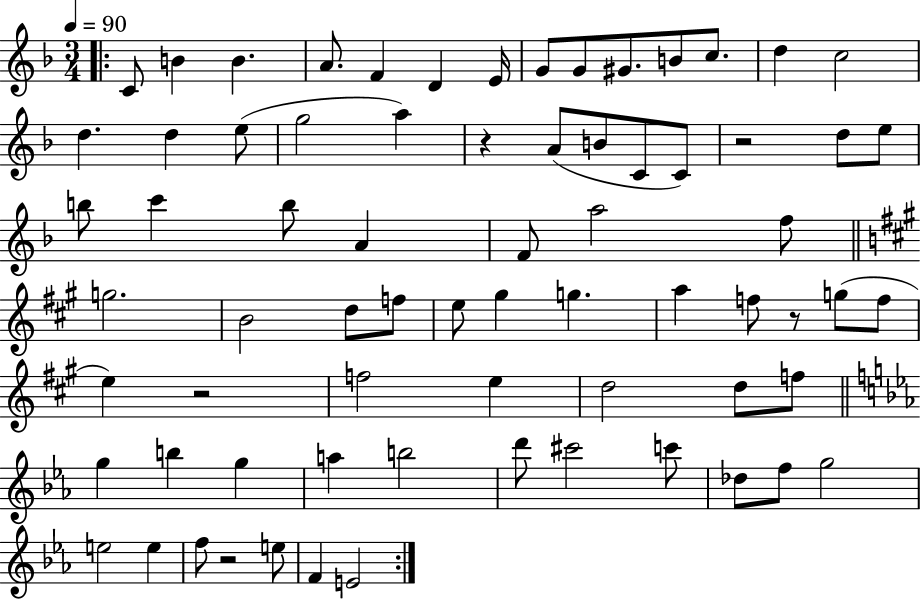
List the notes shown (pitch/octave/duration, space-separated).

C4/e B4/q B4/q. A4/e. F4/q D4/q E4/s G4/e G4/e G#4/e. B4/e C5/e. D5/q C5/h D5/q. D5/q E5/e G5/h A5/q R/q A4/e B4/e C4/e C4/e R/h D5/e E5/e B5/e C6/q B5/e A4/q F4/e A5/h F5/e G5/h. B4/h D5/e F5/e E5/e G#5/q G5/q. A5/q F5/e R/e G5/e F5/e E5/q R/h F5/h E5/q D5/h D5/e F5/e G5/q B5/q G5/q A5/q B5/h D6/e C#6/h C6/e Db5/e F5/e G5/h E5/h E5/q F5/e R/h E5/e F4/q E4/h